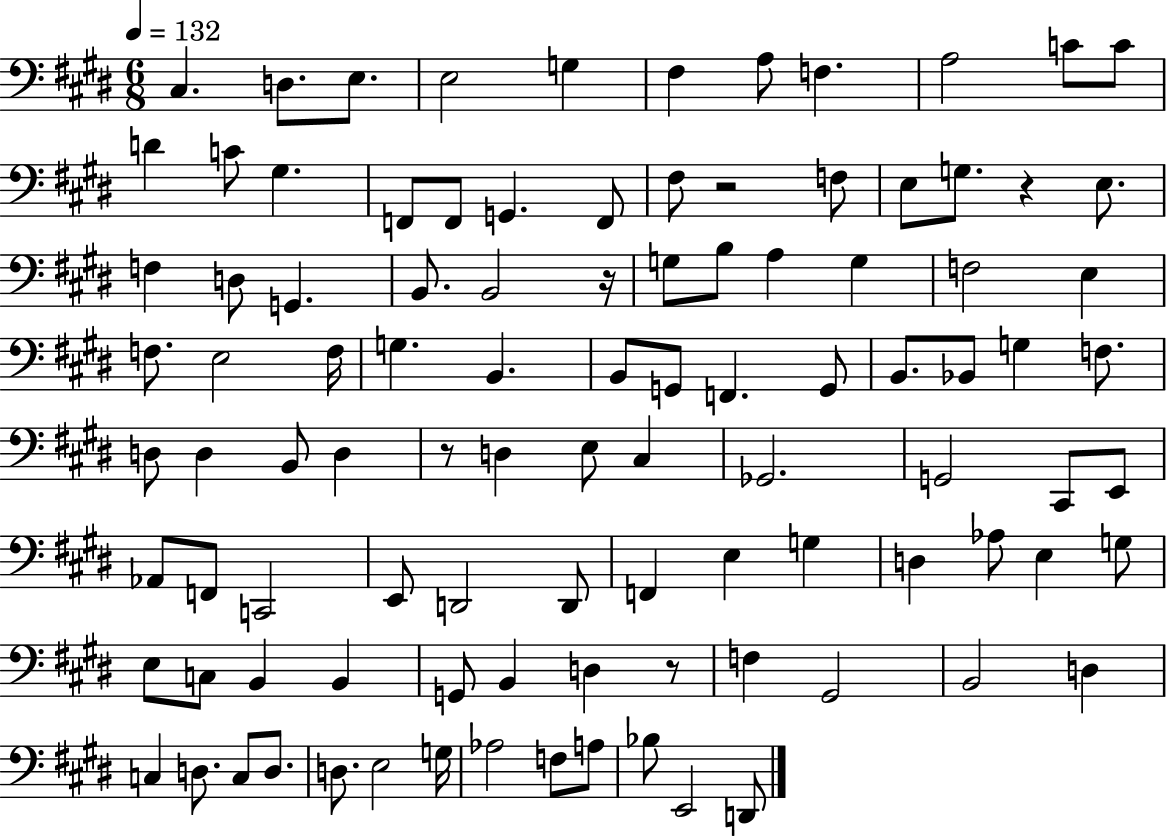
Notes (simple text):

C#3/q. D3/e. E3/e. E3/h G3/q F#3/q A3/e F3/q. A3/h C4/e C4/e D4/q C4/e G#3/q. F2/e F2/e G2/q. F2/e F#3/e R/h F3/e E3/e G3/e. R/q E3/e. F3/q D3/e G2/q. B2/e. B2/h R/s G3/e B3/e A3/q G3/q F3/h E3/q F3/e. E3/h F3/s G3/q. B2/q. B2/e G2/e F2/q. G2/e B2/e. Bb2/e G3/q F3/e. D3/e D3/q B2/e D3/q R/e D3/q E3/e C#3/q Gb2/h. G2/h C#2/e E2/e Ab2/e F2/e C2/h E2/e D2/h D2/e F2/q E3/q G3/q D3/q Ab3/e E3/q G3/e E3/e C3/e B2/q B2/q G2/e B2/q D3/q R/e F3/q G#2/h B2/h D3/q C3/q D3/e. C3/e D3/e. D3/e. E3/h G3/s Ab3/h F3/e A3/e Bb3/e E2/h D2/e